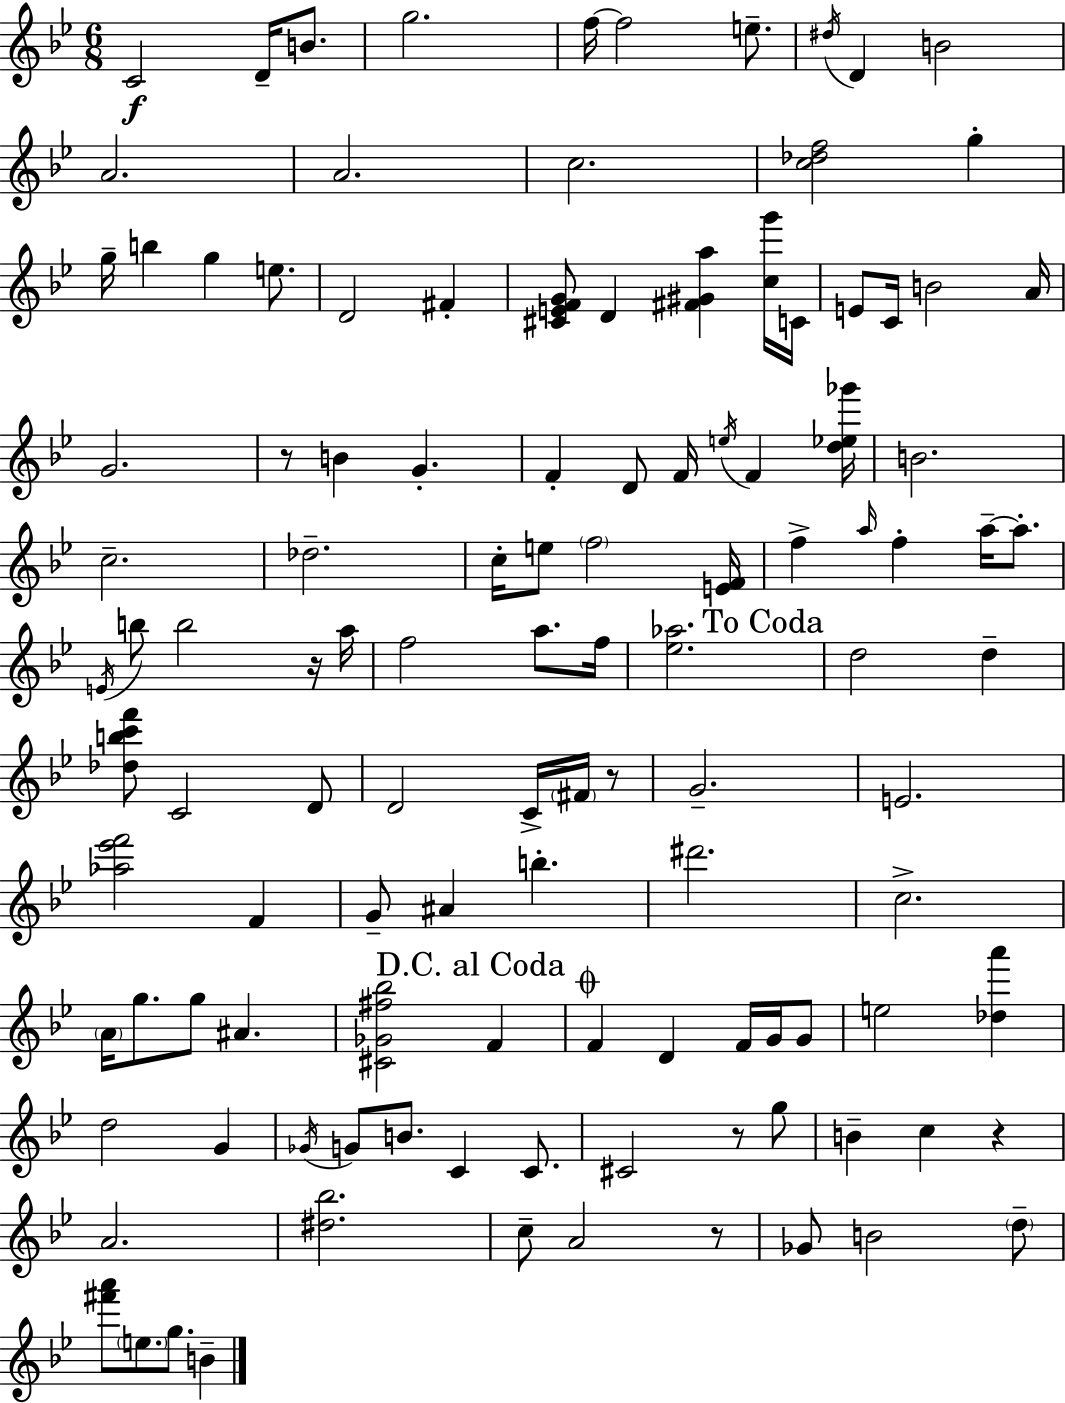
X:1
T:
M:6/8
L:1/8
K:Bb
!f!C4 !tenuto!D/2 =B3/2 | g6 | f/2- f4 !tenuto!=e3/2 | {/^d/2} =D2 =B4 |
A6 | A6 | c6 | [c_df]4 .g2 |
!tenuto!g/2 =b2 g2 =e3/2 | D4 .^F2 | [^C=EFG] D2 [^F^Ga]2 [=c=g']/2 =C/2 | =E C/2 =B4 A/2 |
G6 | z =B2 .G3 | .F2 D F/2 {/=e/2} F2 [d_e_g']/2 | =B6 |
!tenuto!c6 | !tenuto!_d6 | .c/2 =e f4 [=EF]/2 | !accent!f2 {a/2} .f2 !tenuto!a/2- .a3/2 |
{/=E/2} =b =b4 z/2 a/2 | f4 a3/2 f/2 | [e_a]6 "^To Coda"| d4 !tenuto!d2 |
[_d=bc'f'] C4 =D | D4 !accent!C/2 ^F/2 z | !tenuto!G6 | =E6 |
[_ae'f']4 F2 | !tenuto!G ^A2 .=b3 | ^d'6 | !accent!c6 |
A/2 g3/2 g ^A3 | [^C_G^fb]4 =F2 "^D.C. al Coda"| !coda!F2 D2 F/2 G/2 G | =e4 [_da']2 |
d4 G2 | {/_G/2} =G =B3/2 C2 C3/2 | ^C4 z g | !tenuto!=B2 c2 z2 |
A6 | [^db]6 | !tenuto!c A4 z | _G =B4 !tenuto!d |
[^f'a'] =e3/2 g3/2 !tenuto!=B2 |]